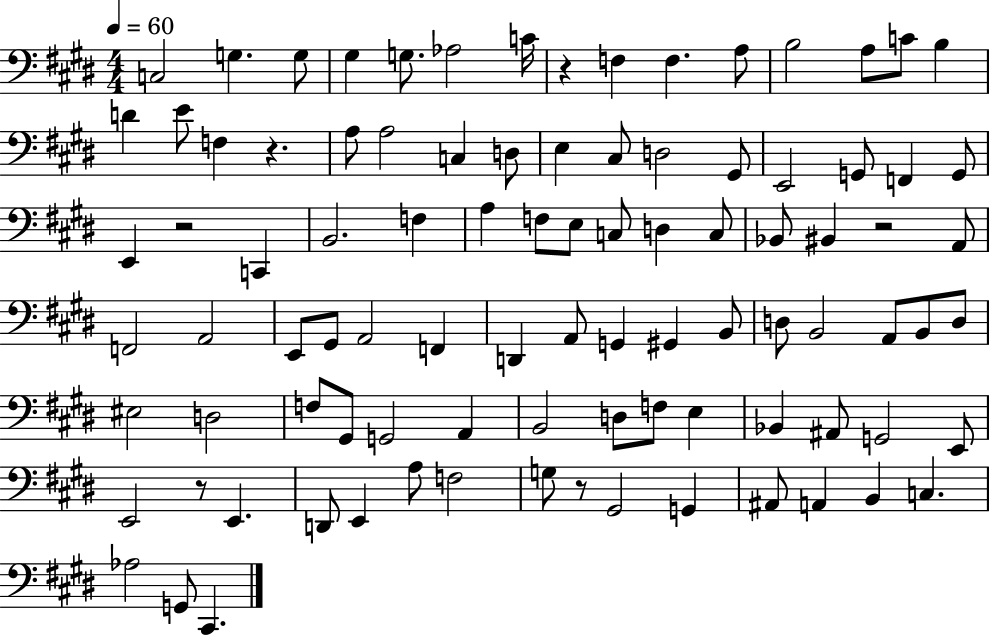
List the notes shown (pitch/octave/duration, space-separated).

C3/h G3/q. G3/e G#3/q G3/e. Ab3/h C4/s R/q F3/q F3/q. A3/e B3/h A3/e C4/e B3/q D4/q E4/e F3/q R/q. A3/e A3/h C3/q D3/e E3/q C#3/e D3/h G#2/e E2/h G2/e F2/q G2/e E2/q R/h C2/q B2/h. F3/q A3/q F3/e E3/e C3/e D3/q C3/e Bb2/e B#2/q R/h A2/e F2/h A2/h E2/e G#2/e A2/h F2/q D2/q A2/e G2/q G#2/q B2/e D3/e B2/h A2/e B2/e D3/e E#3/h D3/h F3/e G#2/e G2/h A2/q B2/h D3/e F3/e E3/q Bb2/q A#2/e G2/h E2/e E2/h R/e E2/q. D2/e E2/q A3/e F3/h G3/e R/e G#2/h G2/q A#2/e A2/q B2/q C3/q. Ab3/h G2/e C#2/q.